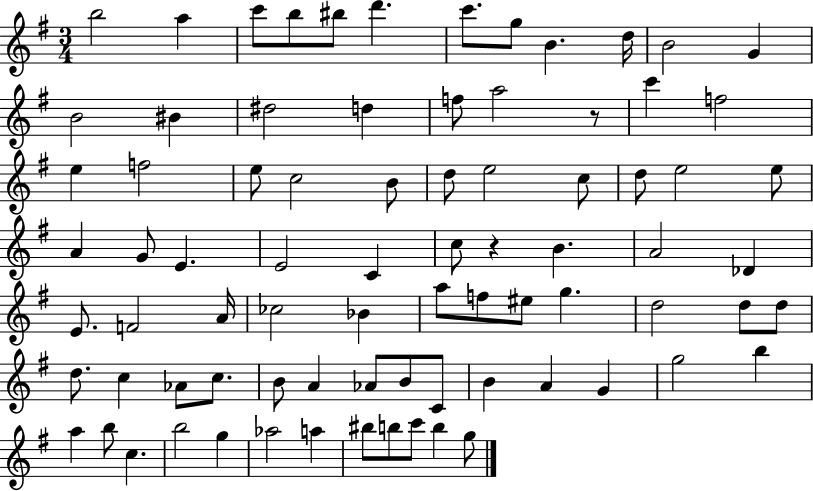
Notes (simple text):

B5/h A5/q C6/e B5/e B#5/e D6/q. C6/e. G5/e B4/q. D5/s B4/h G4/q B4/h B#4/q D#5/h D5/q F5/e A5/h R/e C6/q F5/h E5/q F5/h E5/e C5/h B4/e D5/e E5/h C5/e D5/e E5/h E5/e A4/q G4/e E4/q. E4/h C4/q C5/e R/q B4/q. A4/h Db4/q E4/e. F4/h A4/s Cb5/h Bb4/q A5/e F5/e E#5/e G5/q. D5/h D5/e D5/e D5/e. C5/q Ab4/e C5/e. B4/e A4/q Ab4/e B4/e C4/e B4/q A4/q G4/q G5/h B5/q A5/q B5/e C5/q. B5/h G5/q Ab5/h A5/q B#5/e B5/e C6/e B5/q G5/e